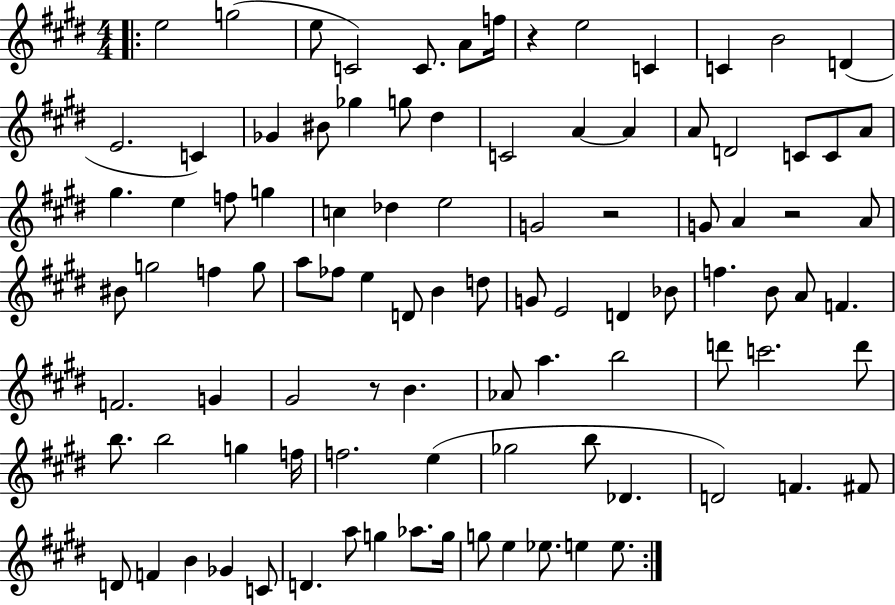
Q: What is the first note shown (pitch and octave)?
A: E5